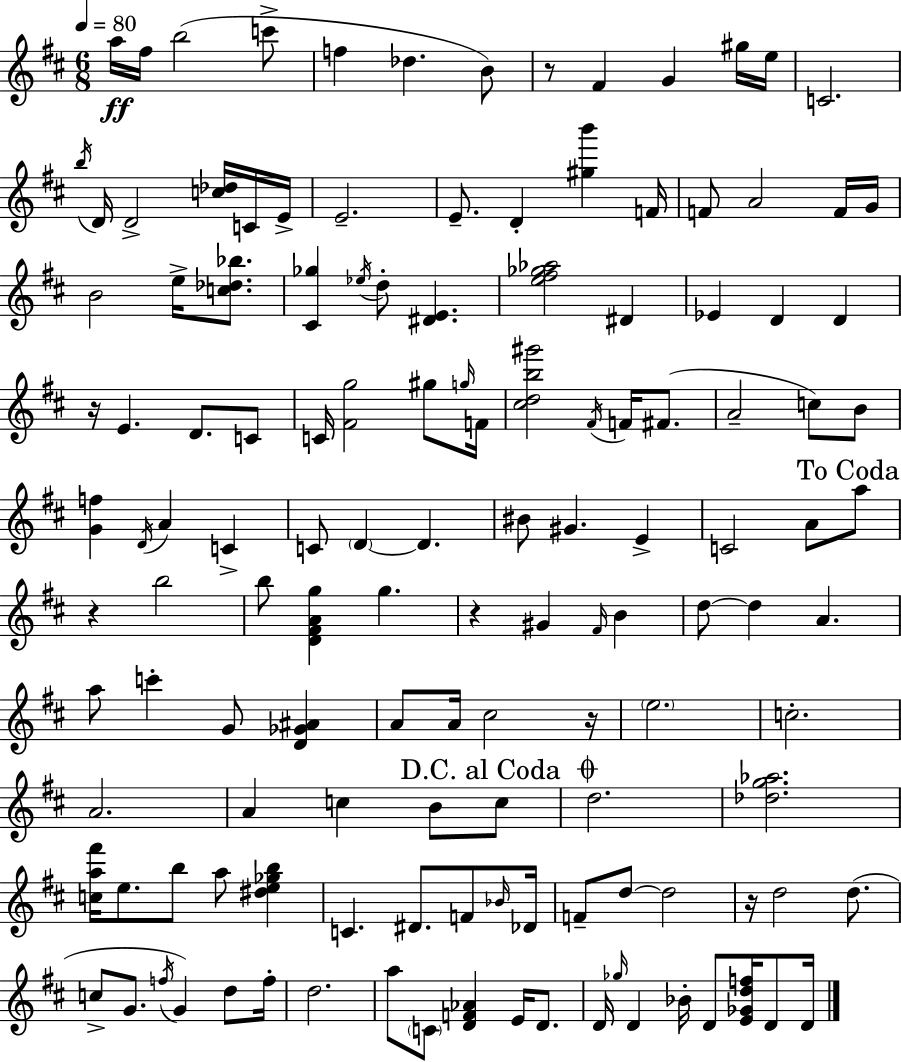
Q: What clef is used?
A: treble